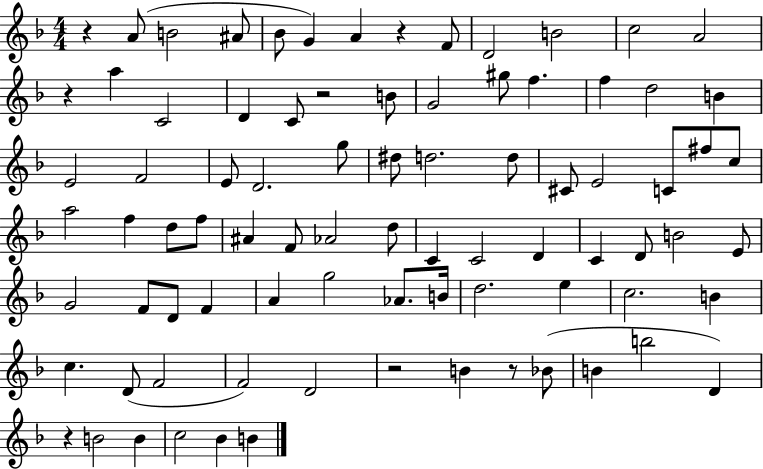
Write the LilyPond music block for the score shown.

{
  \clef treble
  \numericTimeSignature
  \time 4/4
  \key f \major
  r4 a'8( b'2 ais'8 | bes'8 g'4) a'4 r4 f'8 | d'2 b'2 | c''2 a'2 | \break r4 a''4 c'2 | d'4 c'8 r2 b'8 | g'2 gis''8 f''4. | f''4 d''2 b'4 | \break e'2 f'2 | e'8 d'2. g''8 | dis''8 d''2. d''8 | cis'8 e'2 c'8 fis''8 c''8 | \break a''2 f''4 d''8 f''8 | ais'4 f'8 aes'2 d''8 | c'4 c'2 d'4 | c'4 d'8 b'2 e'8 | \break g'2 f'8 d'8 f'4 | a'4 g''2 aes'8. b'16 | d''2. e''4 | c''2. b'4 | \break c''4. d'8( f'2 | f'2) d'2 | r2 b'4 r8 bes'8( | b'4 b''2 d'4) | \break r4 b'2 b'4 | c''2 bes'4 b'4 | \bar "|."
}